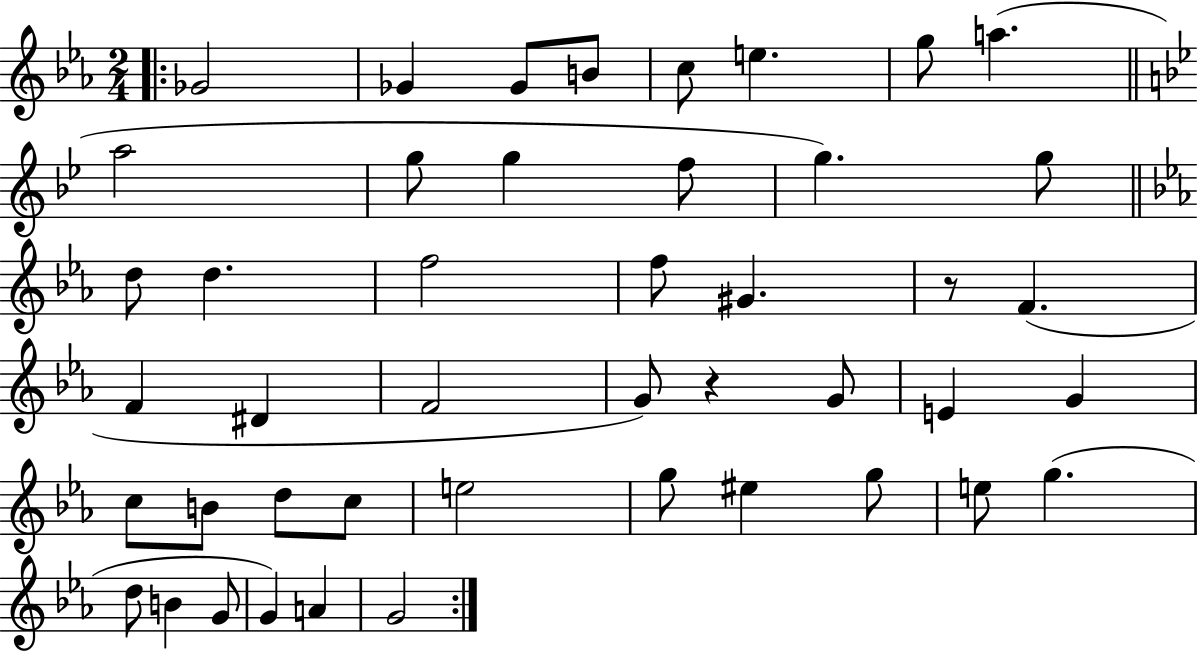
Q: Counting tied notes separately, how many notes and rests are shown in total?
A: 45